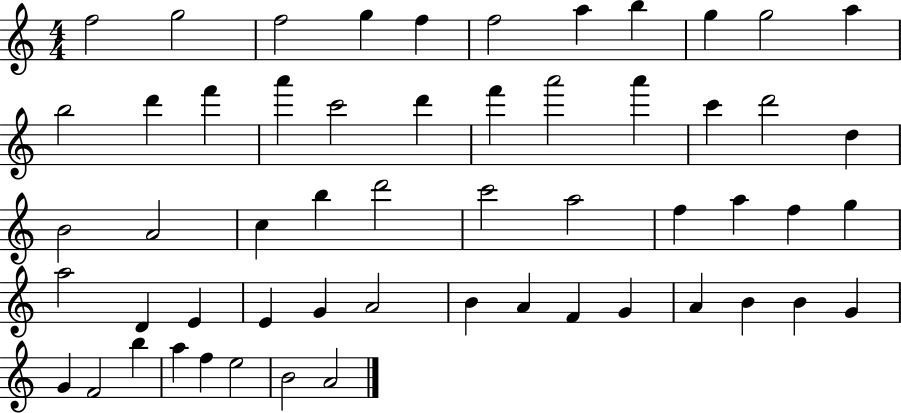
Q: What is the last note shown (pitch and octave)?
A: A4